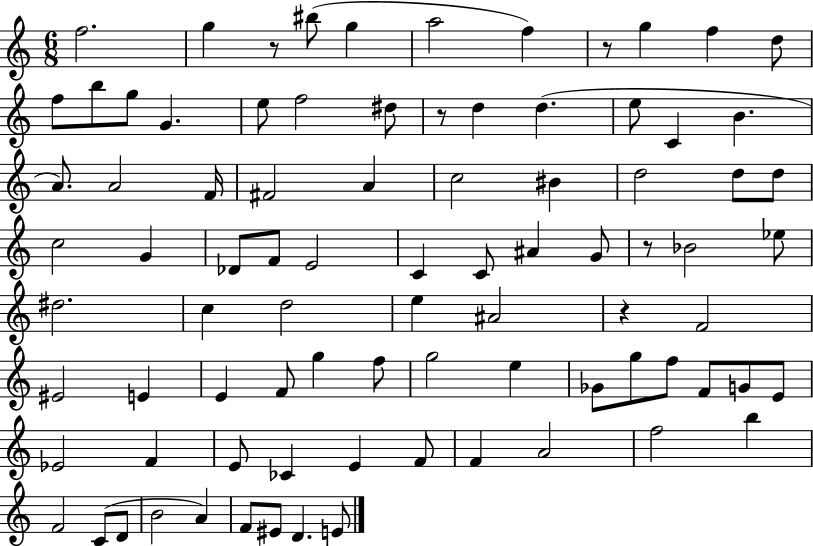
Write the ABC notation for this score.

X:1
T:
M:6/8
L:1/8
K:C
f6 | g2 z (^b g2 | a4 f2) | z g2 f2 d |
f b g G3 | e f4 ^d | z d2 (d3 | e C2 B3 |
A3/2) A4 F/2 | ^F4 A2 | c4 ^B2 | d4 d d |
c4 G2 | _D F E4 | C2 C ^A2 G | z _B4 _e |
^d6 | c2 d4 | e2 ^A4 | z2 F4 |
^E4 =E2 | E2 F g2 f | g4 e2 | _G =g f F =G E |
_E4 F2 | E _C2 E2 F | F2 A4 | f4 b2 |
F4 (C D | B4 A2) | F ^E D3 =E |]